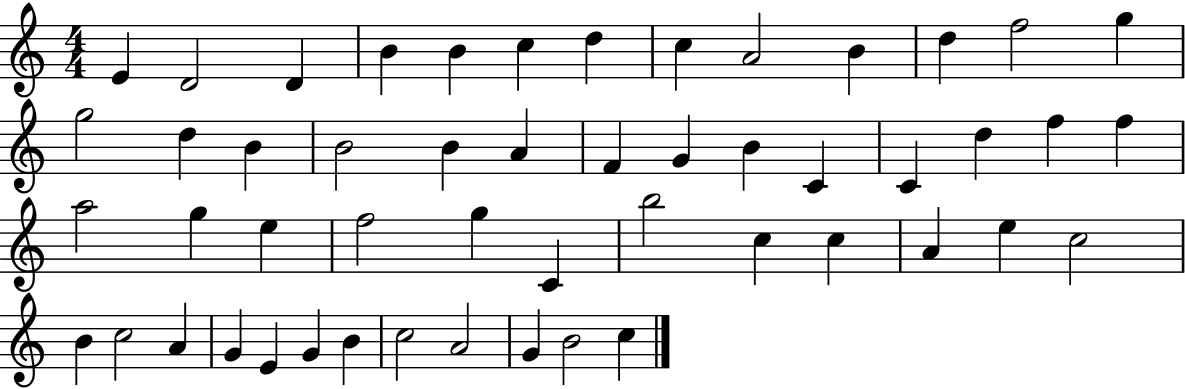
X:1
T:
M:4/4
L:1/8
K:C
E2 D4 D2 | B2 B2 c2 d2 | c2 A4 B2 | d2 f4 g2 |
g4 d2 B2 | B4 B2 A2 | F2 G2 B2 C2 | C2 d2 f2 f2 |
a4 g2 e2 | f4 g2 C2 | b4 c2 c2 | A2 e2 c4 |
B2 c4 A2 | G2 E2 G2 B2 | c4 A4 | G2 B4 c2 |]